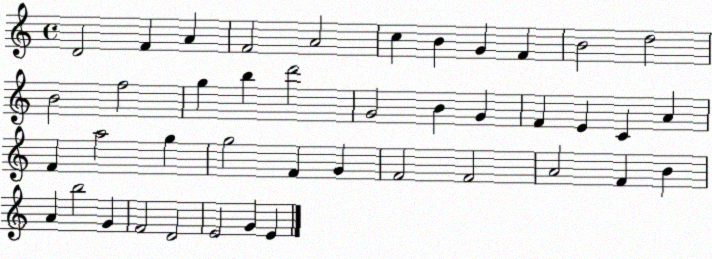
X:1
T:
M:C
L:1/8
K:C
D4 F2 A2 | F4 A4 | c2 B2 G2 F2 | B4 d4 |
B4 f4 | g2 b2 d'4 | G4 B2 G2 | F2 E2 C2 A2 |
F2 a4 g2 | g4 F2 G2 | F4 F4 | A4 F2 B2 |
A2 b4 G2 | F4 D4 | E4 G2 E2 |]